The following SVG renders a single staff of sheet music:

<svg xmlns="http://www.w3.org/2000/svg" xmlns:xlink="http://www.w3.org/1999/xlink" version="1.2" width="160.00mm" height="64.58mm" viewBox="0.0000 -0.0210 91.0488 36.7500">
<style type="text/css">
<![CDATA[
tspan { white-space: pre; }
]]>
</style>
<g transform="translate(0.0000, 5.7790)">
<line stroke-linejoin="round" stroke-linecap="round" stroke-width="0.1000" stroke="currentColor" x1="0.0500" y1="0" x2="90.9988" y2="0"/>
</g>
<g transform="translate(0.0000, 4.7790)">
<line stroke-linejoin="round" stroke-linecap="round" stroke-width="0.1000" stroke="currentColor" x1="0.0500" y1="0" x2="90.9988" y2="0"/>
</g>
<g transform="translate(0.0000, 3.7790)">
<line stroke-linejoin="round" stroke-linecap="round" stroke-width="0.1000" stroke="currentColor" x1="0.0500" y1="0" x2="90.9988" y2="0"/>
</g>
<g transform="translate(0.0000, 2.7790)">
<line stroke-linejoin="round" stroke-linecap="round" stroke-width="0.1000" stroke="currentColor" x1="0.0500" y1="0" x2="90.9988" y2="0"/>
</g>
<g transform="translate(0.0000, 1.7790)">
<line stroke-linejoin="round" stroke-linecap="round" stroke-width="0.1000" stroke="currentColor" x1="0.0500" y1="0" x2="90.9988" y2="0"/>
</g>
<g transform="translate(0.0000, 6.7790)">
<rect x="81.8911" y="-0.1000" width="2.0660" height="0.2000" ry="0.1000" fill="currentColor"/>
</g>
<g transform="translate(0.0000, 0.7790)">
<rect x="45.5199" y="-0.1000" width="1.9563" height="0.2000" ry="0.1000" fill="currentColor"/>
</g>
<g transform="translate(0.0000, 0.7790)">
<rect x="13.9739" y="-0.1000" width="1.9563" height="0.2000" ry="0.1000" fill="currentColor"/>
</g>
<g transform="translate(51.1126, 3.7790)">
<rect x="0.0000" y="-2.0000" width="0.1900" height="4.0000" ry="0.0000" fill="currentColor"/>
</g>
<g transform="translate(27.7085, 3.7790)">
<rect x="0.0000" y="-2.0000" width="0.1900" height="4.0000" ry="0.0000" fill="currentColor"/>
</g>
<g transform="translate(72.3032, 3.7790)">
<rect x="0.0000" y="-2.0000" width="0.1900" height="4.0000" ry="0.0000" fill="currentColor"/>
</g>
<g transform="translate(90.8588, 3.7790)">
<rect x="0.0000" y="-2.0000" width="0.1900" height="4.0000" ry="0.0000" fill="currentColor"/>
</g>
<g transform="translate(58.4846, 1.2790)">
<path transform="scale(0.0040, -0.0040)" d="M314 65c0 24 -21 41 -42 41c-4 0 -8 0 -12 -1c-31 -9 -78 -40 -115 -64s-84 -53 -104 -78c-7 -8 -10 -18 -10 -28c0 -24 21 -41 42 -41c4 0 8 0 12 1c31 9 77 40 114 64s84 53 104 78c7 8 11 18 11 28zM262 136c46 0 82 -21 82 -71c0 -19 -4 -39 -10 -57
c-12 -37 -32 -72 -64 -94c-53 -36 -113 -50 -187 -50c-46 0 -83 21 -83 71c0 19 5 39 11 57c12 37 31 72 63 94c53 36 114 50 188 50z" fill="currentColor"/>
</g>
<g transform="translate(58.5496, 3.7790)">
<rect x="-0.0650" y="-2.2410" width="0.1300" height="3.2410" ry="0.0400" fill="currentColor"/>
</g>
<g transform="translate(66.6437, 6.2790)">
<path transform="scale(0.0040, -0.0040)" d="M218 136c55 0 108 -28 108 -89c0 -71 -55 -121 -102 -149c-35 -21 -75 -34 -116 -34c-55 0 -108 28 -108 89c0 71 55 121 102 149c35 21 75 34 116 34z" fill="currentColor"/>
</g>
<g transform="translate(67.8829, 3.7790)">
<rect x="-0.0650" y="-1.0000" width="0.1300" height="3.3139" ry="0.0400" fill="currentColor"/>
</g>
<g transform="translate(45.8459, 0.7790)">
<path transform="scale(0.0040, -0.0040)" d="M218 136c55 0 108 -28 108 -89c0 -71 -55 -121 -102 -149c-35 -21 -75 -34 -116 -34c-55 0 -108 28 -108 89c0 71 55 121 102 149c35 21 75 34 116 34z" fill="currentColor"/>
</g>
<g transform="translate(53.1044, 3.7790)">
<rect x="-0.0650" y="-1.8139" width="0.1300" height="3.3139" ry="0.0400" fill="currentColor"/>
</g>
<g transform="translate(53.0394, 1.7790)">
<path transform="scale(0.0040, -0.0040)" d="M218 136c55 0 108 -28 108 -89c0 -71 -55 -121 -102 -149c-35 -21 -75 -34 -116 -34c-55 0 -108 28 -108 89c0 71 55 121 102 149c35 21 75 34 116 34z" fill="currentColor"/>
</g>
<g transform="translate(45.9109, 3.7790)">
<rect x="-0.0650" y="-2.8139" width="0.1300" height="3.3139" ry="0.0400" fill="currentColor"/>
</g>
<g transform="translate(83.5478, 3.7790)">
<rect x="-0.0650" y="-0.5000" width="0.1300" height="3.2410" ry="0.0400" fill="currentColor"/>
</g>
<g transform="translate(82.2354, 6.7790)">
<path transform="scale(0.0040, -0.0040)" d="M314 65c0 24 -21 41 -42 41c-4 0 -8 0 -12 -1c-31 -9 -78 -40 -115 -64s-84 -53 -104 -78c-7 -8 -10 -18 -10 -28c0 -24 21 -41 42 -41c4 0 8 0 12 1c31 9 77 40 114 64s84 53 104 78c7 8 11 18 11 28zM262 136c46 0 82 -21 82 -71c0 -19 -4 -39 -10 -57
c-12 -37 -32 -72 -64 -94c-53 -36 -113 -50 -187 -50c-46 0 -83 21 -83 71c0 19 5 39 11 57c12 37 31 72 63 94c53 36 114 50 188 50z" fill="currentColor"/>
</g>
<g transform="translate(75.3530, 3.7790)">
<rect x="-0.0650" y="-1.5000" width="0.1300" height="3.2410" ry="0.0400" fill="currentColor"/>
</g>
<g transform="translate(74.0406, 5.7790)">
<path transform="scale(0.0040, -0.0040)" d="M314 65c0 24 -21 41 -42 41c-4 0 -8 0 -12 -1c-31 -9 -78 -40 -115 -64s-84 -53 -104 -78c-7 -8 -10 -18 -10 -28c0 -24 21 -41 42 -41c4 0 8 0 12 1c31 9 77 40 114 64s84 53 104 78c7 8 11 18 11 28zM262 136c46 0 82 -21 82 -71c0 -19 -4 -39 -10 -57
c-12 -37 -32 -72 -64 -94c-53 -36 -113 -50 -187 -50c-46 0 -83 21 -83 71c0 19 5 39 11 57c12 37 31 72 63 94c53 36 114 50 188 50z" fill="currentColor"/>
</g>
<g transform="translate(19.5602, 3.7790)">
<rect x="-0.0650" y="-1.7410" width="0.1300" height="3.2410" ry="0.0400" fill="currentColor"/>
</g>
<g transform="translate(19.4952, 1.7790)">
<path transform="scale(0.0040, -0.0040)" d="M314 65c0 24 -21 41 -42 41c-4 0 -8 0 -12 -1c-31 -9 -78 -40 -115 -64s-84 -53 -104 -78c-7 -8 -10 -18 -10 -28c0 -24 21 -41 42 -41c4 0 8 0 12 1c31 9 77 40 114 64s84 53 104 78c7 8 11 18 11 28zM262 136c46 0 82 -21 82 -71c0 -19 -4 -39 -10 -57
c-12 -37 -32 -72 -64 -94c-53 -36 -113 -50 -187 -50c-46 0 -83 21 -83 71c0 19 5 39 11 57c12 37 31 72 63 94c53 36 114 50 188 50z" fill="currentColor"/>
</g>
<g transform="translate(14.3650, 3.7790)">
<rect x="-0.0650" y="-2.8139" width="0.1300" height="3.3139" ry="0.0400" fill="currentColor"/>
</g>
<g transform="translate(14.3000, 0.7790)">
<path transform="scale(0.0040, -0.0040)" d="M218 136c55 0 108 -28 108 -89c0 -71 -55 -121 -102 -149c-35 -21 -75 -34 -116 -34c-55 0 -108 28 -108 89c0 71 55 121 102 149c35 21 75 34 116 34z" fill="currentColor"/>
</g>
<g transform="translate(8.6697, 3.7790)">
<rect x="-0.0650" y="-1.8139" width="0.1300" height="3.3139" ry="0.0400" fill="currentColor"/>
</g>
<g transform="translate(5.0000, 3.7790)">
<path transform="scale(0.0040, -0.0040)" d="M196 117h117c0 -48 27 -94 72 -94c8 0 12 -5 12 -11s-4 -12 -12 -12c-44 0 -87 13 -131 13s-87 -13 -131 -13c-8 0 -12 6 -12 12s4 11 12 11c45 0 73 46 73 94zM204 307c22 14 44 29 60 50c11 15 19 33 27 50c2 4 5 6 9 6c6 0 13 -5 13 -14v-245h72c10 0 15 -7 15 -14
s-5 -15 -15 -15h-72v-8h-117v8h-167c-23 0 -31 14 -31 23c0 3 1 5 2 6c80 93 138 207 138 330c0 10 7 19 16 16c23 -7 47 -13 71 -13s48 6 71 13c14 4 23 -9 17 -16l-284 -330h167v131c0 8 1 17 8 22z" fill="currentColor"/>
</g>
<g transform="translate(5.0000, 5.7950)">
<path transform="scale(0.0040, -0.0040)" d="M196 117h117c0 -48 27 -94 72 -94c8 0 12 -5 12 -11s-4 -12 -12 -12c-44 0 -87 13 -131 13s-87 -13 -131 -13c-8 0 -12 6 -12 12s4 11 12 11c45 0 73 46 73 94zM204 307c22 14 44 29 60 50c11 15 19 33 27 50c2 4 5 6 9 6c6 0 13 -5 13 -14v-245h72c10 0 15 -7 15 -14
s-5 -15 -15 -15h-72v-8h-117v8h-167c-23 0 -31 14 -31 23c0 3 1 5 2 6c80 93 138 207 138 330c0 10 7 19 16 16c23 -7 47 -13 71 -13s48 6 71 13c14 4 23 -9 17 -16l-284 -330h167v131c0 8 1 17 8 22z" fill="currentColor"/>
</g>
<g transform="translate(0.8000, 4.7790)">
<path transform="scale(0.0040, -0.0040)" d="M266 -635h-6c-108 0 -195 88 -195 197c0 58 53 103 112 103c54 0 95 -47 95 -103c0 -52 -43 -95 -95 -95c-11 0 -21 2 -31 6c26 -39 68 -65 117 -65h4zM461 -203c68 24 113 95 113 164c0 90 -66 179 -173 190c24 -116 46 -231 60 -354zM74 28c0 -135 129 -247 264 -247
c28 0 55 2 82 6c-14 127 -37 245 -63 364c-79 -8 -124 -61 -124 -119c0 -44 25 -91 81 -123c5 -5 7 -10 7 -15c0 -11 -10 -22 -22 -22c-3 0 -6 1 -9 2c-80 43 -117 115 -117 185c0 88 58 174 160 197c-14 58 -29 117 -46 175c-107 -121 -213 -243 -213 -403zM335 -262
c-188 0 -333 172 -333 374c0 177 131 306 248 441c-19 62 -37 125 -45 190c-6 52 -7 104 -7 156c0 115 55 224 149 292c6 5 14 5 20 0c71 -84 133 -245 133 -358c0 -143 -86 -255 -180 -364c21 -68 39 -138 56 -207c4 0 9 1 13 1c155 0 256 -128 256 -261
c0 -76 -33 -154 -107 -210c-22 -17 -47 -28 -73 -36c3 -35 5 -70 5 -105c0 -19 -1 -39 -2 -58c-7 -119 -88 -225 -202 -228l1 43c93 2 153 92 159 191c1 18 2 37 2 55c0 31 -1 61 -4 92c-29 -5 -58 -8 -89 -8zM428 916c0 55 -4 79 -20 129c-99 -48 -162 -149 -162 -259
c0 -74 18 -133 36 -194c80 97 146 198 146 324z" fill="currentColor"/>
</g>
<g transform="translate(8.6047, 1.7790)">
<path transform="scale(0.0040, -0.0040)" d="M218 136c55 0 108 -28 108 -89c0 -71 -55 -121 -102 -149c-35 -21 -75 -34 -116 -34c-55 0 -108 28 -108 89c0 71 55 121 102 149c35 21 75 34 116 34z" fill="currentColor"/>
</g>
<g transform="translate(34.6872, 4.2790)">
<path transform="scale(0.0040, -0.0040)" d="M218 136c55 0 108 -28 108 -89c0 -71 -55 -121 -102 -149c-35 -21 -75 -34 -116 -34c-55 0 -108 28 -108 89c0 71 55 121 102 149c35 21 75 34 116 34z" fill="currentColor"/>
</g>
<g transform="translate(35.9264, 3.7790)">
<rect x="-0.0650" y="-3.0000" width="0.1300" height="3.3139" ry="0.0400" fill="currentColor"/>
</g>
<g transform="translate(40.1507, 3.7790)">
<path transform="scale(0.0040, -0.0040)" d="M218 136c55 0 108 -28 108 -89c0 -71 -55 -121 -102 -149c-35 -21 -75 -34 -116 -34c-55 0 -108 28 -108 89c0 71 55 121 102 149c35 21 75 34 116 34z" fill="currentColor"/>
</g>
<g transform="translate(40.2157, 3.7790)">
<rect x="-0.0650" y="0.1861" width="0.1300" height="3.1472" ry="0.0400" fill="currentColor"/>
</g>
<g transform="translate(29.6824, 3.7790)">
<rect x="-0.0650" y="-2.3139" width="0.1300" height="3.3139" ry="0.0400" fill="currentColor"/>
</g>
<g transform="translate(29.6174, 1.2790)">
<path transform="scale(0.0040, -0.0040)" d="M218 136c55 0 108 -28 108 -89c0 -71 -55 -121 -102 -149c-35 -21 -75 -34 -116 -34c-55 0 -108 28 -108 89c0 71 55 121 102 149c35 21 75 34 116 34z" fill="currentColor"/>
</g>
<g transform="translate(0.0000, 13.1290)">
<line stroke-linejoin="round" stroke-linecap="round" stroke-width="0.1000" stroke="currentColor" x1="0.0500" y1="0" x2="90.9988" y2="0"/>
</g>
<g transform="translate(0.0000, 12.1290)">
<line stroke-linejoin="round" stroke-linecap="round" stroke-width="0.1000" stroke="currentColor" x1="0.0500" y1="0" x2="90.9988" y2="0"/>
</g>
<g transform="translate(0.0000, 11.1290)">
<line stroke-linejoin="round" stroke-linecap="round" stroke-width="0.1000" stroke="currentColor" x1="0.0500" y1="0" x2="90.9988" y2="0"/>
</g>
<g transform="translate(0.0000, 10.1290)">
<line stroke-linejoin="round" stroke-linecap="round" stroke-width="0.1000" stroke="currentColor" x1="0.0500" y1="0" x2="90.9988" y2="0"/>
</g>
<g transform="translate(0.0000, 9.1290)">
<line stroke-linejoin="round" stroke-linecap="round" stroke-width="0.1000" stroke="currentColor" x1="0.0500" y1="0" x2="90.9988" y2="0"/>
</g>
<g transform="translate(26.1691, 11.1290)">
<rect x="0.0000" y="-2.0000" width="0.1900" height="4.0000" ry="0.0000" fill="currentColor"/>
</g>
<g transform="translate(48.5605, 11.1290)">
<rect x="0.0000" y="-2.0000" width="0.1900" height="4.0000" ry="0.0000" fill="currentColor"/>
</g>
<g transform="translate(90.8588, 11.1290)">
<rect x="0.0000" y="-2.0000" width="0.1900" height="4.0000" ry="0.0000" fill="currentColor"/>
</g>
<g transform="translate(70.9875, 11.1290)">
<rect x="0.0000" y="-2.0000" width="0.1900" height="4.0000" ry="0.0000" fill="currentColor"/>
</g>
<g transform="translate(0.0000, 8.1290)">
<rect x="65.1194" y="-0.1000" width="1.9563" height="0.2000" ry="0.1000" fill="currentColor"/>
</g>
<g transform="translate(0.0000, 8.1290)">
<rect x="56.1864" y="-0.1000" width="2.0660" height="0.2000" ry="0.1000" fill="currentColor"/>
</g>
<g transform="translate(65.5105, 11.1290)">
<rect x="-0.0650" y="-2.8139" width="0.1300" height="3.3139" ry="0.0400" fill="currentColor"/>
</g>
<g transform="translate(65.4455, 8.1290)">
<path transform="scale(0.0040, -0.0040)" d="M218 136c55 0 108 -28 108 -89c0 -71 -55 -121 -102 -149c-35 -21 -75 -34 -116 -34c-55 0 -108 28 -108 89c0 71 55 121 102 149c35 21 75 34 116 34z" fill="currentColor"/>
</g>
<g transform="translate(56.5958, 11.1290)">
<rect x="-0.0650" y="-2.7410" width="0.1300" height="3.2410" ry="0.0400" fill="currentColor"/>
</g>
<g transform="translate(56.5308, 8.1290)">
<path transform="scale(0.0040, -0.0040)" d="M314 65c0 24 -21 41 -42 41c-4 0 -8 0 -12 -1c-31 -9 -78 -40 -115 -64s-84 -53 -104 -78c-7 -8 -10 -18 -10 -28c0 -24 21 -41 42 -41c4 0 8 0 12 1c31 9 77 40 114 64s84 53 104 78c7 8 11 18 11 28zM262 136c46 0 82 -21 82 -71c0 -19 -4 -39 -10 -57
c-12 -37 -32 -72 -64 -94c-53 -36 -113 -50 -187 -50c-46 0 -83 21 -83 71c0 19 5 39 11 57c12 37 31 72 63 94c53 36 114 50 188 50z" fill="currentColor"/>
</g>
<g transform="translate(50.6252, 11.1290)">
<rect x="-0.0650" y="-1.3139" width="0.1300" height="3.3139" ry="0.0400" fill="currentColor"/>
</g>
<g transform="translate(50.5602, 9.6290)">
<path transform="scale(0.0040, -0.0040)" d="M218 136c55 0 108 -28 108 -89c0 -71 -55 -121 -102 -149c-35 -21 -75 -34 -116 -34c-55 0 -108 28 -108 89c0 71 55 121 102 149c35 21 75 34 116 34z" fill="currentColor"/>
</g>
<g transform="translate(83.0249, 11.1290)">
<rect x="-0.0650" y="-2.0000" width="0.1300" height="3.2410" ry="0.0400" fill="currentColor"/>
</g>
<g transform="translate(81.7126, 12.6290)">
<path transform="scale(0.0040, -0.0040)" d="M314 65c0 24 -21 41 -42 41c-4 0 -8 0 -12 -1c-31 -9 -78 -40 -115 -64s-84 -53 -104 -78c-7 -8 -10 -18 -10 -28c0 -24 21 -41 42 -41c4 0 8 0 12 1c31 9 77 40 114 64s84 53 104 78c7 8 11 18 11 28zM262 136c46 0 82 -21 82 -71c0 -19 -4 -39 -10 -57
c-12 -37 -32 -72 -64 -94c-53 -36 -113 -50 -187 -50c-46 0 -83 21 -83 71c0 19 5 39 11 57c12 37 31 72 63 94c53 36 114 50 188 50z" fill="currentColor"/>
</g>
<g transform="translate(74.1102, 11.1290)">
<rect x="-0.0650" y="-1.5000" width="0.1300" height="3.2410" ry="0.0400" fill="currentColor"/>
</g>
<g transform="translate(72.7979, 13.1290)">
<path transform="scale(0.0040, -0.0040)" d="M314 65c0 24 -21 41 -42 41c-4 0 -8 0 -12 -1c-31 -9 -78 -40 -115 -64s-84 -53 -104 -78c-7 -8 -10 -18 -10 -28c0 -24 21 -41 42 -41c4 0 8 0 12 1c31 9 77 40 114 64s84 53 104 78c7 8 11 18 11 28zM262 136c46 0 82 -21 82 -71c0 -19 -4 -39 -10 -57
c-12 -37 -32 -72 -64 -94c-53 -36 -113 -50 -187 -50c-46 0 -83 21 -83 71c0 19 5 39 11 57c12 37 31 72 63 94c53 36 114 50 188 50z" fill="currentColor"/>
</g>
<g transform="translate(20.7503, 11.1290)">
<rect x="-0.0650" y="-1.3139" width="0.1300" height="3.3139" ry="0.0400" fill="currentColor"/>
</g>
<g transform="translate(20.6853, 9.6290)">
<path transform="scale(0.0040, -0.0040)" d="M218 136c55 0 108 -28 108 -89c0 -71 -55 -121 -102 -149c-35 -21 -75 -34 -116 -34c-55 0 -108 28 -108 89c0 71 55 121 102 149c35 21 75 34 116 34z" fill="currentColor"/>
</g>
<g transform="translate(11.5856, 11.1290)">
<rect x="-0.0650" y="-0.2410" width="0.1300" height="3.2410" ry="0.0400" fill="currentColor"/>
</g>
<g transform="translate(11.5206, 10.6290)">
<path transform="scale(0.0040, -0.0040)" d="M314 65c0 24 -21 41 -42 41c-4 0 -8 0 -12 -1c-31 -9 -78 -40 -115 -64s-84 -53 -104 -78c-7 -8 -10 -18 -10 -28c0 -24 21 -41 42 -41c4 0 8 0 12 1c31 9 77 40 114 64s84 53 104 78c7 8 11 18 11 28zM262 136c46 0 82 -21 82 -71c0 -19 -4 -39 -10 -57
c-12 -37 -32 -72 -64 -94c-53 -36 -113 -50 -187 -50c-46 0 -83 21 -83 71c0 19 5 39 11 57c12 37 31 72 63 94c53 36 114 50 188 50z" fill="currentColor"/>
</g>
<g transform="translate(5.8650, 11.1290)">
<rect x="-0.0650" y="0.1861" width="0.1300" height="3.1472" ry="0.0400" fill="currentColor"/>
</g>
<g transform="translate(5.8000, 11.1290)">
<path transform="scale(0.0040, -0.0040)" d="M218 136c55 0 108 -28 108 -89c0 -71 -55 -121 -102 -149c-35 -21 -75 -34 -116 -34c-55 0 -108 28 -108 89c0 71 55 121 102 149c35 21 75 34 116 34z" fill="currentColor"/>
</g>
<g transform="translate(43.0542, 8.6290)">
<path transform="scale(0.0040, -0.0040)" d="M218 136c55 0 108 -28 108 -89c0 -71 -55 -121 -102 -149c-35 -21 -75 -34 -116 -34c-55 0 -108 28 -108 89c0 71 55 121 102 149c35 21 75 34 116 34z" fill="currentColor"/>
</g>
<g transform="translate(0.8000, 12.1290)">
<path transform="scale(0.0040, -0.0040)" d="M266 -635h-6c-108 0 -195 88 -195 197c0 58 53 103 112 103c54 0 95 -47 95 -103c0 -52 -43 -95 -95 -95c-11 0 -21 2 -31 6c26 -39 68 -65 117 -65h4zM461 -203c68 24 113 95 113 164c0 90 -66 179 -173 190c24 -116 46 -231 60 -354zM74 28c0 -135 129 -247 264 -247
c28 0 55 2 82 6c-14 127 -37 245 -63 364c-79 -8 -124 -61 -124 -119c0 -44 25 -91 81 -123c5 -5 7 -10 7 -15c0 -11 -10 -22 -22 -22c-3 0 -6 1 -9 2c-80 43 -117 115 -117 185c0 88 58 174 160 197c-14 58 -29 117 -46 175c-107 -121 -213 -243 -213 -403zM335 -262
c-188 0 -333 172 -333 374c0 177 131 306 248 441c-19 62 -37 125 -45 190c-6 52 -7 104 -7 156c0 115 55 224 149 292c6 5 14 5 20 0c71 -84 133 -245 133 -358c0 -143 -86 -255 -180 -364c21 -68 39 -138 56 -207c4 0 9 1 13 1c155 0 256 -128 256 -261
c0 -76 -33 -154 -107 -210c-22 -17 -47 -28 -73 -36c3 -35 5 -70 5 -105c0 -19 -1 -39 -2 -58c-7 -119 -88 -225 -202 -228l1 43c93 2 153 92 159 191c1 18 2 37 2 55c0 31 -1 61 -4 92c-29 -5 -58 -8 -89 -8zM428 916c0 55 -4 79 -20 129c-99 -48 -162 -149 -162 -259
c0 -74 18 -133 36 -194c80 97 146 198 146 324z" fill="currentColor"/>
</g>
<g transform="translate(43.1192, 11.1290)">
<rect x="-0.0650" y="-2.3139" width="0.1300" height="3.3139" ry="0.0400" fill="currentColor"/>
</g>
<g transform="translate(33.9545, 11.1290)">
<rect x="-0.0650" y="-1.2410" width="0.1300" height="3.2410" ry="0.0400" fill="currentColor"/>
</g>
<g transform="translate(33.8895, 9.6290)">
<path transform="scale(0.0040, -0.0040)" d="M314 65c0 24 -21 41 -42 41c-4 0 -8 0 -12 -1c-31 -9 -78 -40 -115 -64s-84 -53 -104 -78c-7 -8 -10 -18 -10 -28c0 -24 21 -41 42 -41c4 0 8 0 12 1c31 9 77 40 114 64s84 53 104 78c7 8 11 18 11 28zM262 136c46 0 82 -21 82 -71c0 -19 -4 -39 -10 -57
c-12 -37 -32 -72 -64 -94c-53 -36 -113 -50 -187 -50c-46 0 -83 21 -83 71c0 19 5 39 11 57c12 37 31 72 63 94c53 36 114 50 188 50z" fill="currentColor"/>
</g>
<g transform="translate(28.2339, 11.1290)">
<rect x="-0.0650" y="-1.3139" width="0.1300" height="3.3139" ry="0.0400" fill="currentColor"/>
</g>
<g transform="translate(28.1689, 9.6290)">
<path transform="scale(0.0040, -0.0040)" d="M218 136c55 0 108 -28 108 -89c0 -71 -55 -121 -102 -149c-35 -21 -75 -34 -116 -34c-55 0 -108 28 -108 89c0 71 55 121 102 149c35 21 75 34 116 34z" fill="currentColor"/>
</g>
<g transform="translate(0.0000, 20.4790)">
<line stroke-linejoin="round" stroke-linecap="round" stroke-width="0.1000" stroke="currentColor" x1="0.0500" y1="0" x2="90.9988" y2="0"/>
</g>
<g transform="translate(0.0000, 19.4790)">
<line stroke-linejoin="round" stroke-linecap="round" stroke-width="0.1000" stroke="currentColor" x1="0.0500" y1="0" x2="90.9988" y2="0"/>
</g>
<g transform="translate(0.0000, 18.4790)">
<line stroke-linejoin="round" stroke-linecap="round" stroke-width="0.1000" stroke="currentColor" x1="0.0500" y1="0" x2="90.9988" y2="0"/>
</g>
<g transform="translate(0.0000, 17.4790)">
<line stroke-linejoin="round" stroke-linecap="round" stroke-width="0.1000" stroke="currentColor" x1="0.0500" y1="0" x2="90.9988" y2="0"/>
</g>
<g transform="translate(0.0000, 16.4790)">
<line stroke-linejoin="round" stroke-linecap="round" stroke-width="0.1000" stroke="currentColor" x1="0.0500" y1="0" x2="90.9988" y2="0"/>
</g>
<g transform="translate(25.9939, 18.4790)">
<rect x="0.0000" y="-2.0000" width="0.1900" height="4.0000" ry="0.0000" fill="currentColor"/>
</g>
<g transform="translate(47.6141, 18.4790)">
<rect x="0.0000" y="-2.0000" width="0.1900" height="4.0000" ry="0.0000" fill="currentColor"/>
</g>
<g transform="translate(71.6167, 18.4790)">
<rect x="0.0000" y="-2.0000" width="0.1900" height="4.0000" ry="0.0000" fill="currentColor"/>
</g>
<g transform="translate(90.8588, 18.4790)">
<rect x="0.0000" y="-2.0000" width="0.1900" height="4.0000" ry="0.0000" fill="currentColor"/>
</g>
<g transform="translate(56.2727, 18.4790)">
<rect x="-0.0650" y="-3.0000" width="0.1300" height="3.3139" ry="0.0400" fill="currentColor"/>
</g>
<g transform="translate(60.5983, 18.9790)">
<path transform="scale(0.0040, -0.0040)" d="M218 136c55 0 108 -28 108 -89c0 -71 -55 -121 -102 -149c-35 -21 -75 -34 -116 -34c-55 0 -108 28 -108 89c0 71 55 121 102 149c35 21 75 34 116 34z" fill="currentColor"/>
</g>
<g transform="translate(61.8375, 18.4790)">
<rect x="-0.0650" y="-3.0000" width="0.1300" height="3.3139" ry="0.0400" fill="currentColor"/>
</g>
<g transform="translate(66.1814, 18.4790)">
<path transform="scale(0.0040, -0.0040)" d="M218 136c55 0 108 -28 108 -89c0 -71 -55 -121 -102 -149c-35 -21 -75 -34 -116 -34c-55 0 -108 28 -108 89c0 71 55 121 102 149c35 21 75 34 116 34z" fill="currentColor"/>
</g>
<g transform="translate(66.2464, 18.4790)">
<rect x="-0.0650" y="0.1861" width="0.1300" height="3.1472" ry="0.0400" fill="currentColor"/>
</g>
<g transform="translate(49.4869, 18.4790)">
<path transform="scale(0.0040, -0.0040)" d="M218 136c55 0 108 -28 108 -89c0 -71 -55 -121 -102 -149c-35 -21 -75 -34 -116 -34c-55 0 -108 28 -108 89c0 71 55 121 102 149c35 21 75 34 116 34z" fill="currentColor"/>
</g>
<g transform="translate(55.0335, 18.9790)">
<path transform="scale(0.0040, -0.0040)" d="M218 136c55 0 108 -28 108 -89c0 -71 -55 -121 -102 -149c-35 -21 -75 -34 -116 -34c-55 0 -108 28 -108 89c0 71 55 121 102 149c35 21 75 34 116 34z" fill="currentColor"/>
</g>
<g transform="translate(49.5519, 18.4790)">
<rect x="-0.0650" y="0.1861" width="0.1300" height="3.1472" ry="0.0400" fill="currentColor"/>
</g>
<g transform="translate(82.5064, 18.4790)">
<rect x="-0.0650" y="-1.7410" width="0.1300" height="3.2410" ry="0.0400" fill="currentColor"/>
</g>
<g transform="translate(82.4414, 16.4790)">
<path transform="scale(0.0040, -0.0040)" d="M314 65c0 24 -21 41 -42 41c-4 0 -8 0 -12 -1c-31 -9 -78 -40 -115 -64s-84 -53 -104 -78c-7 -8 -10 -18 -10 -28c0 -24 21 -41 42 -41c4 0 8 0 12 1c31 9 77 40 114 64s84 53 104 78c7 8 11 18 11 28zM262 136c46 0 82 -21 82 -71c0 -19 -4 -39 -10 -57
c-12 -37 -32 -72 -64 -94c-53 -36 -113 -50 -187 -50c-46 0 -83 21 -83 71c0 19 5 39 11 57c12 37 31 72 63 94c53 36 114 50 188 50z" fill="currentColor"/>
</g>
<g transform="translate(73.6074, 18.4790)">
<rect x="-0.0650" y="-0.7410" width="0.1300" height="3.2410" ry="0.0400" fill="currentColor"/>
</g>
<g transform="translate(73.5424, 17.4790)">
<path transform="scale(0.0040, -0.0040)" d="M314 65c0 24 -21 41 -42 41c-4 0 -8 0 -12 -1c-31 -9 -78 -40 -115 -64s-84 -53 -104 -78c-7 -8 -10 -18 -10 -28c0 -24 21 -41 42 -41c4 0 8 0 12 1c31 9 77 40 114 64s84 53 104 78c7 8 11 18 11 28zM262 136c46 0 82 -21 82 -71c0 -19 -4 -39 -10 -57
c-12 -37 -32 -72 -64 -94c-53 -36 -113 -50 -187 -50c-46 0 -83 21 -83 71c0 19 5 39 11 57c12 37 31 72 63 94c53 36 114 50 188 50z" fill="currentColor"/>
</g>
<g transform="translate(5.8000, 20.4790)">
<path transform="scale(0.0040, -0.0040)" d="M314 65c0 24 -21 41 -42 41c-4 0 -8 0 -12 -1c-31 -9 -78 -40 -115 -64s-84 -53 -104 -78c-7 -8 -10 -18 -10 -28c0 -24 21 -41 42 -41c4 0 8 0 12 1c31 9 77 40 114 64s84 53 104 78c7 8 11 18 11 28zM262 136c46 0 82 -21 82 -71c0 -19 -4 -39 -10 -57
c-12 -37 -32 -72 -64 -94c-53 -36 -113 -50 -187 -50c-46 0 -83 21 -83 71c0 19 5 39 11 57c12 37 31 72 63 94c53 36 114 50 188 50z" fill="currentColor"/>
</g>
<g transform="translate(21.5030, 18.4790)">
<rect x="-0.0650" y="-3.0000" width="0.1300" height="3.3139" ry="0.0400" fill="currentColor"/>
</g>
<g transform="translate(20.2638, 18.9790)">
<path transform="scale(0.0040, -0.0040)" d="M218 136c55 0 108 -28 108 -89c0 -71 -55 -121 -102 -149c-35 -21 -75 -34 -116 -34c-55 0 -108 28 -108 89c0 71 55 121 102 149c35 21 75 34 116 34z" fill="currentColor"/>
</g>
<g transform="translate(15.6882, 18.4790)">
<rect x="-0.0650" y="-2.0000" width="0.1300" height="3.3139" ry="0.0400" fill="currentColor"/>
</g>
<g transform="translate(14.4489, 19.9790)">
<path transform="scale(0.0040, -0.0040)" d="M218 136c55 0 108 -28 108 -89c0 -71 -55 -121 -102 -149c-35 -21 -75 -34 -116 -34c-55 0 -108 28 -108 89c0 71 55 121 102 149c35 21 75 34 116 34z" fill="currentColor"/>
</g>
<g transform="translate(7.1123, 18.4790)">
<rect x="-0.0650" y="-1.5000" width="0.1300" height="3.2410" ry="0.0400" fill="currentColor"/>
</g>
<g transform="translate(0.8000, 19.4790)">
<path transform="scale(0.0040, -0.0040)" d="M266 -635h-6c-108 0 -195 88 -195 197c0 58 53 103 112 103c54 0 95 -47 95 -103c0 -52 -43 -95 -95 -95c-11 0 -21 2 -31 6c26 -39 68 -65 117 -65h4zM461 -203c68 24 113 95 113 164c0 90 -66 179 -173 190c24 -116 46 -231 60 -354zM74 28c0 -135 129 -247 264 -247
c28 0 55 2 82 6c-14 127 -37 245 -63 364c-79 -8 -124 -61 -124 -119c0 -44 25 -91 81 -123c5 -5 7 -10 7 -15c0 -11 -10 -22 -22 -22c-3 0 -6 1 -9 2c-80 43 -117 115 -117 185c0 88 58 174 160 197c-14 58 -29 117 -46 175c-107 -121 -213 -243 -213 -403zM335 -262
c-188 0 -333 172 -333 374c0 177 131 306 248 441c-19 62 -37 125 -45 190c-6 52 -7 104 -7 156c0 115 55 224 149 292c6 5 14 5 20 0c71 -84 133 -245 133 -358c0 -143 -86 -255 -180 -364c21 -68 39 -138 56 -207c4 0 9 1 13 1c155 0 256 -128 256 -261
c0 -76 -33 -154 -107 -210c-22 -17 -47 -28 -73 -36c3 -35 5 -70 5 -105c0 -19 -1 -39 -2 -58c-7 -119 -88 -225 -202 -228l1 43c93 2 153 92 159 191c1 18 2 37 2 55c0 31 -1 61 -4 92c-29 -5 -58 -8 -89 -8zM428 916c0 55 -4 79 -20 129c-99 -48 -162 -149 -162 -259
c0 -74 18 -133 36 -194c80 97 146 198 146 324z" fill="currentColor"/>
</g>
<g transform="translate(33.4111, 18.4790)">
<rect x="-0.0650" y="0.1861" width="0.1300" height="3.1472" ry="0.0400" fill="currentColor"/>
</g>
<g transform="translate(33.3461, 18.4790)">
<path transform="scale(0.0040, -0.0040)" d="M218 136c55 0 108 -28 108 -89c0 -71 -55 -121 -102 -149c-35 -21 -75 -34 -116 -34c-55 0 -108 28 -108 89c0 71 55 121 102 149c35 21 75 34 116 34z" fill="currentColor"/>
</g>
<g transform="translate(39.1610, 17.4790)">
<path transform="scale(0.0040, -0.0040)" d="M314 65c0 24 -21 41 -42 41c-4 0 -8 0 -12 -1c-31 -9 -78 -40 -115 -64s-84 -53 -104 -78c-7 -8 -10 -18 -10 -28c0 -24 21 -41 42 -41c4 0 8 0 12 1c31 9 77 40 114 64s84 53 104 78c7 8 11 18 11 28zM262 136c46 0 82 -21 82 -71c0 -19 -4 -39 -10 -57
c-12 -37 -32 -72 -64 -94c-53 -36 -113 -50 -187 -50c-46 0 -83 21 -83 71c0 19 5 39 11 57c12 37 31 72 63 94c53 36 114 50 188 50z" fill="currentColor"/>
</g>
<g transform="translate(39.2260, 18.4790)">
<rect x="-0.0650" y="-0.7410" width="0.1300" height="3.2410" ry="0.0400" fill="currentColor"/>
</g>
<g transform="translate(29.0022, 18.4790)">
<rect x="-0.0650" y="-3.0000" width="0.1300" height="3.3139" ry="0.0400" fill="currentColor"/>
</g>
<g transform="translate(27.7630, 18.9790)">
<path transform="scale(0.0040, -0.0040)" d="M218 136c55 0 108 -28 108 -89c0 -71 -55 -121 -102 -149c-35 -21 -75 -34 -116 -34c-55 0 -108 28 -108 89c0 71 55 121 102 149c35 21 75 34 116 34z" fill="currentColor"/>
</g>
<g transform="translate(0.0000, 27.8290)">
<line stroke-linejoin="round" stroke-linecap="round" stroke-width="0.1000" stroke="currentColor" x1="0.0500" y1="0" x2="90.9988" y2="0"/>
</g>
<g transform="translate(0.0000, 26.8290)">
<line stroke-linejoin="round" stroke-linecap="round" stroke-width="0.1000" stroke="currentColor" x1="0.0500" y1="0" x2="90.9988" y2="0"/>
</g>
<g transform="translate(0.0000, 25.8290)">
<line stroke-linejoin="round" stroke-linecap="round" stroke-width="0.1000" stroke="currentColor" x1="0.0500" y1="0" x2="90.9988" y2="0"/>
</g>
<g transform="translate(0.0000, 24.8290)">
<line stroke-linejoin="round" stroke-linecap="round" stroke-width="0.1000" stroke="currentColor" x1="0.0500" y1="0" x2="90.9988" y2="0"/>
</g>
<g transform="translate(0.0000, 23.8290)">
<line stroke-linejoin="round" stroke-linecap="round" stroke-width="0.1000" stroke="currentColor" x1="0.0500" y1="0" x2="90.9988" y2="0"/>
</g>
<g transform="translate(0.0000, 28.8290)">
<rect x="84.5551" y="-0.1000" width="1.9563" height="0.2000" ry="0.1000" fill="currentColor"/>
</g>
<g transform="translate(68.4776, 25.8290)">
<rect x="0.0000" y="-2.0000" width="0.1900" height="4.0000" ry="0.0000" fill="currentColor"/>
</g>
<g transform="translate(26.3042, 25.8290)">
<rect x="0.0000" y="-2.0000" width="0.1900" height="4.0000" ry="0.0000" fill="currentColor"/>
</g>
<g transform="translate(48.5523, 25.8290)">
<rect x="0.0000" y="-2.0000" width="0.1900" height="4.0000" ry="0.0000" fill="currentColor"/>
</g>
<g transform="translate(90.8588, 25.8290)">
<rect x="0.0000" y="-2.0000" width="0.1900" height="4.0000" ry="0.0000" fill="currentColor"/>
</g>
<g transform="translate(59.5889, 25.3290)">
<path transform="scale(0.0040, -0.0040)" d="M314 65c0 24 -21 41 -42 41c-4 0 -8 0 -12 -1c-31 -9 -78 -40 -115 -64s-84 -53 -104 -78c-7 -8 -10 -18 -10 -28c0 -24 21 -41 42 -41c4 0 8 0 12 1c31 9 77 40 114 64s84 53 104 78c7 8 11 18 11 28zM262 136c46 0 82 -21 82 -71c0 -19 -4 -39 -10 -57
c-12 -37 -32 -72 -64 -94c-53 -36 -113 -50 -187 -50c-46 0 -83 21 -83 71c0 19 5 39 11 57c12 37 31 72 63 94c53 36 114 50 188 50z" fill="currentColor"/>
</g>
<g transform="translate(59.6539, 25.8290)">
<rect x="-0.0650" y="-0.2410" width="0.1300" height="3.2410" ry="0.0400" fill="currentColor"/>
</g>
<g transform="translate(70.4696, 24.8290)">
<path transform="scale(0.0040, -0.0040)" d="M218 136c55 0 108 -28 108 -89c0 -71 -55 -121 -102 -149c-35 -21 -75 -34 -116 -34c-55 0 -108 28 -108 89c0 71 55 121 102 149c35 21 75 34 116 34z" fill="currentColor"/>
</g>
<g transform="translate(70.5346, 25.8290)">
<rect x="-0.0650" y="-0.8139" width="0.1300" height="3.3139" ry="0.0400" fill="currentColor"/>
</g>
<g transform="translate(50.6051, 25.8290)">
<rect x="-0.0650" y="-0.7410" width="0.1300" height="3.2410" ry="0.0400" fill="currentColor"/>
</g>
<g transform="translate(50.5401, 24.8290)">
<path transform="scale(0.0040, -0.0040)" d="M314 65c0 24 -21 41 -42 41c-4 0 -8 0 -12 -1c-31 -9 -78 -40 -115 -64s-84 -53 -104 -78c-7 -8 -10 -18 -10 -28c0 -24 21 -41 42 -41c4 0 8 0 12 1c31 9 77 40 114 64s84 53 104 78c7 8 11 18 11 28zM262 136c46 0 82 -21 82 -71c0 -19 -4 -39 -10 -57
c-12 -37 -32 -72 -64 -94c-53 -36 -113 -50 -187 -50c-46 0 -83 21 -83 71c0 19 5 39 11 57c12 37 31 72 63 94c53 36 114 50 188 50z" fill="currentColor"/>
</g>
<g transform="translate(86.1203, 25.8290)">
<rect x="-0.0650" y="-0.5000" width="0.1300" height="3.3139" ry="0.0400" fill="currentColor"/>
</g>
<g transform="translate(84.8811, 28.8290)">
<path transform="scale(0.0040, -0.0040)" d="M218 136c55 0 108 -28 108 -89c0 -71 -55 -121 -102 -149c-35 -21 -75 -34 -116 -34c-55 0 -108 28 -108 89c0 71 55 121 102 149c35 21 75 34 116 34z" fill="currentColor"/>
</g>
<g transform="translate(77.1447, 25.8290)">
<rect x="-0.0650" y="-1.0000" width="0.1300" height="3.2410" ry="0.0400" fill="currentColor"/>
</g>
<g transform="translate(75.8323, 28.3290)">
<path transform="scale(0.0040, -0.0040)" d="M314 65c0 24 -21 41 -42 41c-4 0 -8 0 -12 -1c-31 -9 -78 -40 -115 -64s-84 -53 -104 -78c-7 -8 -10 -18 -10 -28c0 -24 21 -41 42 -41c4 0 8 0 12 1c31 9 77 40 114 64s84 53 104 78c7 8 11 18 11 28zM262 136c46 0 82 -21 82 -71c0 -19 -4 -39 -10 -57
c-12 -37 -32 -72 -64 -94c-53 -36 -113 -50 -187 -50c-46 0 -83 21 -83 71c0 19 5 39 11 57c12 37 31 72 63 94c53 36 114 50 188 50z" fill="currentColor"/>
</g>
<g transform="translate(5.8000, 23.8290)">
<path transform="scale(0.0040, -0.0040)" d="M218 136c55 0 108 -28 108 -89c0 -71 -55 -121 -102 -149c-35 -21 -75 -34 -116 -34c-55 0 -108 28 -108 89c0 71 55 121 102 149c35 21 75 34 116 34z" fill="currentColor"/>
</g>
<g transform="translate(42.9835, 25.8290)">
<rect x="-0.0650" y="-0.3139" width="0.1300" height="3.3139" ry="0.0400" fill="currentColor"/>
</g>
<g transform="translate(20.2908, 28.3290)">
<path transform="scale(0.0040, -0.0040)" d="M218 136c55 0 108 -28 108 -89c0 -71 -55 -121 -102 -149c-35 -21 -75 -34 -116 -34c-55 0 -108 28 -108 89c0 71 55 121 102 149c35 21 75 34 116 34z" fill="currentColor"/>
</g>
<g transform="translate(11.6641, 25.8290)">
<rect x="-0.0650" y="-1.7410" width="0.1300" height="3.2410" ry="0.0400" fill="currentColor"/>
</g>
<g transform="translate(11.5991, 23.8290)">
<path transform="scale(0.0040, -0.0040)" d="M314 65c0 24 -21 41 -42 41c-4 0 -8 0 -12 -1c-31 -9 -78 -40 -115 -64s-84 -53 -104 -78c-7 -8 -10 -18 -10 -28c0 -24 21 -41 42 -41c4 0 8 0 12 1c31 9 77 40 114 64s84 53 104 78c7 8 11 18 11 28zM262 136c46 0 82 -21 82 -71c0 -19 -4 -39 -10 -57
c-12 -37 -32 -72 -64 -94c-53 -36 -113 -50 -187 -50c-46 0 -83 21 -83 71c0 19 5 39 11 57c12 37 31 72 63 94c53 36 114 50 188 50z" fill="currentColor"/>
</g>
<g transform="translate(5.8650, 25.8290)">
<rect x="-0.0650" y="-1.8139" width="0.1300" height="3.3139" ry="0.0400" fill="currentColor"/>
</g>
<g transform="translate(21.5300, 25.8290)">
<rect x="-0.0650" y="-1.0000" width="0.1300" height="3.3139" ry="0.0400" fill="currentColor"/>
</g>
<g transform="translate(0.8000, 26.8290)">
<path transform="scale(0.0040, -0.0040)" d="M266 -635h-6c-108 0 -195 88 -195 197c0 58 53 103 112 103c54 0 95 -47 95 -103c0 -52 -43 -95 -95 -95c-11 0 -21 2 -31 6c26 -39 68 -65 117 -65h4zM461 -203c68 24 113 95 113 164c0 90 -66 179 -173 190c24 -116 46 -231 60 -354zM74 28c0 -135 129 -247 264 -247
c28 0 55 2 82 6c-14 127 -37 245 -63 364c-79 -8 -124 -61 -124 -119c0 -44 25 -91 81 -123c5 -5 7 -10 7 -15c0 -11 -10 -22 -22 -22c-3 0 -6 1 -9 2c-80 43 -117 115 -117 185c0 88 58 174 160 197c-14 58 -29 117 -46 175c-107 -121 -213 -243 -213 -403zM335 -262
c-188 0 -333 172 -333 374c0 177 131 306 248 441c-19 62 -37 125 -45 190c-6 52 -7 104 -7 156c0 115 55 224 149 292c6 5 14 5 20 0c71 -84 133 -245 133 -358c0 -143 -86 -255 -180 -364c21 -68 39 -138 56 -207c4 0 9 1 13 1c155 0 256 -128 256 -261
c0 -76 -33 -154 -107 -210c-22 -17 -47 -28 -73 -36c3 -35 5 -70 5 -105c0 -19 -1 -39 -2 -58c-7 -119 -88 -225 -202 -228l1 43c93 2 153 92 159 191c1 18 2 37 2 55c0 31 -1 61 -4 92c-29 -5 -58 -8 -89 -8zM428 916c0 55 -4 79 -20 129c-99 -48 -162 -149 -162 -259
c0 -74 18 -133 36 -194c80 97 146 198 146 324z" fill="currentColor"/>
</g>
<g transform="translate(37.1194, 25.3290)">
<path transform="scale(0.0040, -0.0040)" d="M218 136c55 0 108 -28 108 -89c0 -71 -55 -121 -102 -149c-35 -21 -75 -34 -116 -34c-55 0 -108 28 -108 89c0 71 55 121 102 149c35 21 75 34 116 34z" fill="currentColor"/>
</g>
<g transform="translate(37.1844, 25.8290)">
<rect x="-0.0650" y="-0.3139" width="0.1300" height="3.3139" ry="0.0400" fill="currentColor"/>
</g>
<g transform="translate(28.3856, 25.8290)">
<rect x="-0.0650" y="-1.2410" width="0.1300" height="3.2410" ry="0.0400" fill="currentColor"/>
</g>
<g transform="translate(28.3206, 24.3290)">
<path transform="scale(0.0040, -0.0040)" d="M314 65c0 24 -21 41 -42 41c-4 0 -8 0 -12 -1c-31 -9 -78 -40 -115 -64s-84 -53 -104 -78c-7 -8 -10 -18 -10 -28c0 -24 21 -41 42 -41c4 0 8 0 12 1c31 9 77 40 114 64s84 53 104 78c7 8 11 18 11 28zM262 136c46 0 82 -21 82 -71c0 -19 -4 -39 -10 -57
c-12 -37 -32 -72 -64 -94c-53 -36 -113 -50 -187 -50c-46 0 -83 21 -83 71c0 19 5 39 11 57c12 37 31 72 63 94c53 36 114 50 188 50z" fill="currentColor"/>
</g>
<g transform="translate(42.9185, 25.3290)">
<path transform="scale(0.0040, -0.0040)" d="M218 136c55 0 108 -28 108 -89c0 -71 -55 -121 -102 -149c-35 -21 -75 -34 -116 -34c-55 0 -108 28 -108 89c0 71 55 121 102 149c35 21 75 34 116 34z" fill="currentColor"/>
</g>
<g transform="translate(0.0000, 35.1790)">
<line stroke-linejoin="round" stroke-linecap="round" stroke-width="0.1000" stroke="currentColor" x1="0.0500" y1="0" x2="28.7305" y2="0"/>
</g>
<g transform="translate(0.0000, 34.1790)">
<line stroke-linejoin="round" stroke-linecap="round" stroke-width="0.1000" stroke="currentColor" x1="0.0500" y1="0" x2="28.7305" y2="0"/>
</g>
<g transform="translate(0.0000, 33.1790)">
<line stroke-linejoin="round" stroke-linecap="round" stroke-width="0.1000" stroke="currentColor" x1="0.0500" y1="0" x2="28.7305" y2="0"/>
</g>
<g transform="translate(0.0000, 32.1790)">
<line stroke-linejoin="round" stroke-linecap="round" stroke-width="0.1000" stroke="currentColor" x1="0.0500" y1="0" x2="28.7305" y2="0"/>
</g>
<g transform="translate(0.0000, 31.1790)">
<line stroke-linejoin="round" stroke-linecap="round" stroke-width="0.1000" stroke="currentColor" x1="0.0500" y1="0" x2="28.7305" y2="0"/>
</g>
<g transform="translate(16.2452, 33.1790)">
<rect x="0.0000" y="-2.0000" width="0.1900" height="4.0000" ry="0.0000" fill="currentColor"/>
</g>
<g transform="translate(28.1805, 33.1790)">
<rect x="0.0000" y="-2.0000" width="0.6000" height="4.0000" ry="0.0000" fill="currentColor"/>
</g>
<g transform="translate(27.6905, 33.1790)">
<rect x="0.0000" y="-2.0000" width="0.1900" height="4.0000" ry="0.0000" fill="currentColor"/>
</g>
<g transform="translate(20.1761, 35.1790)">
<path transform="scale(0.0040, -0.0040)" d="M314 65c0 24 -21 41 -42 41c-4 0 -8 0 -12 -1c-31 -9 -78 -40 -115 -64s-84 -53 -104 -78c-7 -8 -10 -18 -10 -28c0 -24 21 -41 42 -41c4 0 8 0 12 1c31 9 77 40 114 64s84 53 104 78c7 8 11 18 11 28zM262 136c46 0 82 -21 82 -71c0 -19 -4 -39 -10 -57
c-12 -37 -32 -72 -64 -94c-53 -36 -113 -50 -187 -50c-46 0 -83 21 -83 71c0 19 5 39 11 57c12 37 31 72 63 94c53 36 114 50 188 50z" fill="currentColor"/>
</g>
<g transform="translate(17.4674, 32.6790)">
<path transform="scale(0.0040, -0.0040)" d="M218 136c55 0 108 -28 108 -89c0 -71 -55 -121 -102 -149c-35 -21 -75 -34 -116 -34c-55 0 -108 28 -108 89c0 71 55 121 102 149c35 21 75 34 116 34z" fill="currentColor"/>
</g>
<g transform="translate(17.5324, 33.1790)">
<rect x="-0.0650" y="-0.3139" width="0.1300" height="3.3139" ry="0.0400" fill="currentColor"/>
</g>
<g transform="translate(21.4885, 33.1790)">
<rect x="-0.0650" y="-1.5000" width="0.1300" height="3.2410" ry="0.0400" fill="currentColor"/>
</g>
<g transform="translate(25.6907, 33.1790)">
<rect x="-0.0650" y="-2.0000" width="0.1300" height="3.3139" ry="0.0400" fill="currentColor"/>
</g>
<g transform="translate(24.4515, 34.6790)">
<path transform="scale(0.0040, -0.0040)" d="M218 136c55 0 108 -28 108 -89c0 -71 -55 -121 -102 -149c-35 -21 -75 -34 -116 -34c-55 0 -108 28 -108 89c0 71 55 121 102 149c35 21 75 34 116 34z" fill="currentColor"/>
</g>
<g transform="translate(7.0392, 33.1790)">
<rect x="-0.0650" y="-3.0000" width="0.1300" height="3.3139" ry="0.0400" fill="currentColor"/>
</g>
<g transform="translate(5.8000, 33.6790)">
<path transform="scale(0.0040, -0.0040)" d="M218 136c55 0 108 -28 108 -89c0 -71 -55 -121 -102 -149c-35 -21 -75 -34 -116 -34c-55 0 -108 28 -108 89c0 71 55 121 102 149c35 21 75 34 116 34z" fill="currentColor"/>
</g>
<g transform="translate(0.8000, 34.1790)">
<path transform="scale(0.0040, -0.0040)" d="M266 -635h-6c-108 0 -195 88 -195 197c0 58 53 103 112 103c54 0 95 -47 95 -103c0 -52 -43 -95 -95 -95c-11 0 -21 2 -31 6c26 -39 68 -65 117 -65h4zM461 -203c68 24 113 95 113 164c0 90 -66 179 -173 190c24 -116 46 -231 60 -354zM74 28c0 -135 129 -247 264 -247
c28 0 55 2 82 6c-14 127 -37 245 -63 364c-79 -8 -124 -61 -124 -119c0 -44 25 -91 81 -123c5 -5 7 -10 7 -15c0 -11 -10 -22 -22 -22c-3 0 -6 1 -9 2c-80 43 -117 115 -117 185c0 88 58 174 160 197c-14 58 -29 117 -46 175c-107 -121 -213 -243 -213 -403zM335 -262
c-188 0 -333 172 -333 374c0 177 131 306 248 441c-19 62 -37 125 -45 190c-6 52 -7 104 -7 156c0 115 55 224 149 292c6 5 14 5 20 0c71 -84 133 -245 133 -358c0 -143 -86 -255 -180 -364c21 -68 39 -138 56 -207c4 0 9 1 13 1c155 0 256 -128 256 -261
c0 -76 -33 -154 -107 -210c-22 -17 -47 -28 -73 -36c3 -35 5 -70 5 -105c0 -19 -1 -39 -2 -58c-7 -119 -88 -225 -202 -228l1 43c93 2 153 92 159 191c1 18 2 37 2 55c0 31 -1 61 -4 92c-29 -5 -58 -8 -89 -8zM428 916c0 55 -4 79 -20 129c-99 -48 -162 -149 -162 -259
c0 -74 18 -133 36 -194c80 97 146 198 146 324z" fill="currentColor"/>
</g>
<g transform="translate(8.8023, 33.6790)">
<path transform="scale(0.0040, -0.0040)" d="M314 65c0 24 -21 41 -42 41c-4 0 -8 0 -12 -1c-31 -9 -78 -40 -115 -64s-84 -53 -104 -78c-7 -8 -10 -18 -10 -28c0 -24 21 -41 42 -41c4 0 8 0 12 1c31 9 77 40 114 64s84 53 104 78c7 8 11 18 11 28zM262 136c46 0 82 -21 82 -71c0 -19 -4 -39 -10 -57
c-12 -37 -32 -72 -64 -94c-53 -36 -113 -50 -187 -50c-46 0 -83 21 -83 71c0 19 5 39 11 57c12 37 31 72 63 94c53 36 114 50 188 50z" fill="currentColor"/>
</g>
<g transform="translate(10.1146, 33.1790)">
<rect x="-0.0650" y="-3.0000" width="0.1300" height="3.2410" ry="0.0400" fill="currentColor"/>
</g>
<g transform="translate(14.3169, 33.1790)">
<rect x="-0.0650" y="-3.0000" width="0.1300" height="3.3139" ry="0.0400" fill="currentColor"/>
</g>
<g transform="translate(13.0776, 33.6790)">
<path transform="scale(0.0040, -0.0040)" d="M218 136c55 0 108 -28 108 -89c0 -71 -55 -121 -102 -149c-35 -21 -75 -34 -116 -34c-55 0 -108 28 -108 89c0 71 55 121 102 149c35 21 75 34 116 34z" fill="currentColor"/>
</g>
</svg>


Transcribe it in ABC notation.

X:1
T:
M:4/4
L:1/8
K:C
f2 a2 f4 | g2 A2 B2 a2 | f2 g4 D2 | E4 C4 |
B2 c4 e2 | e2 e4 g2 | e2 a4 a2 | E4 F4 |
E4 F2 A2 | A2 B2 d4 | B2 A2 A2 B2 | d4 f4 |
f2 f4 D2 | e4 c2 c2 | d4 c4 | d2 D4 C2 |
A2 A4 A2 | c2 E4 F2 |]